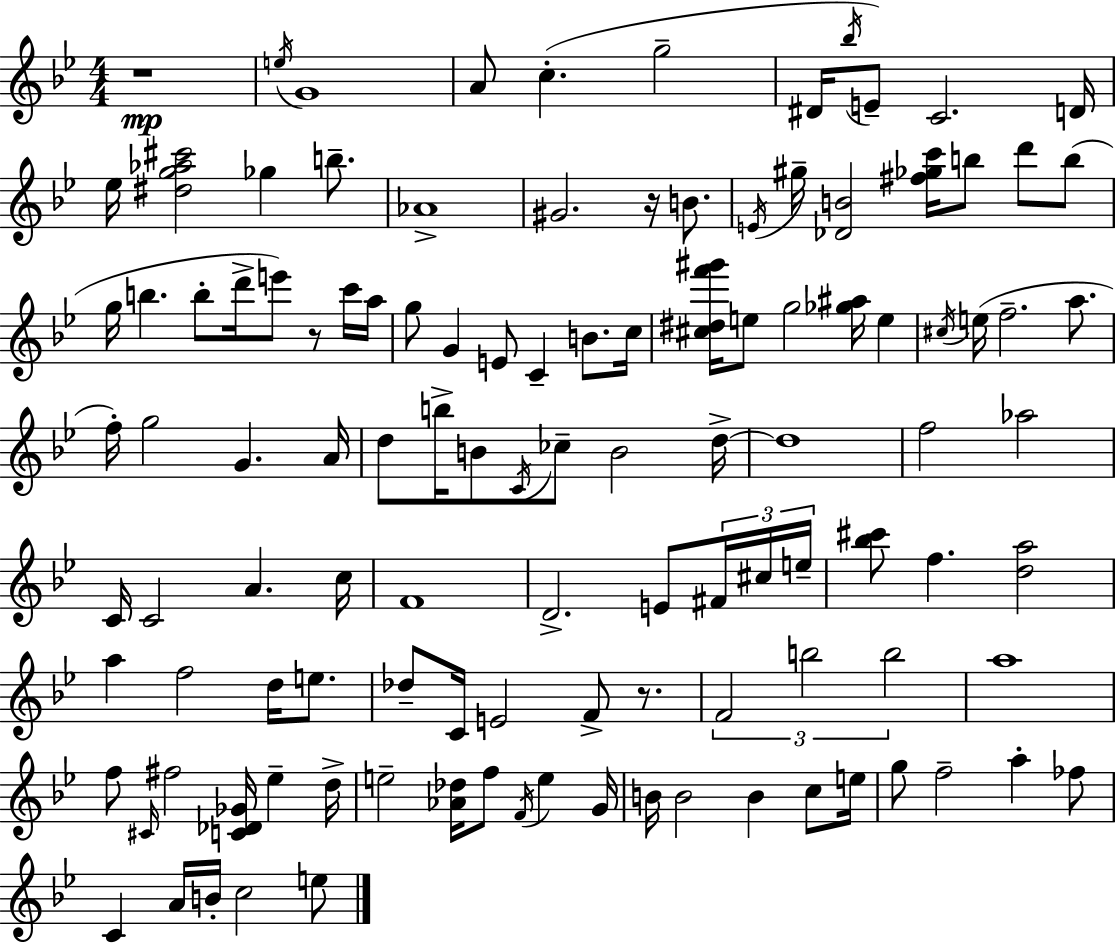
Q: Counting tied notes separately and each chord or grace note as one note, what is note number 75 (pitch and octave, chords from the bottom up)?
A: F5